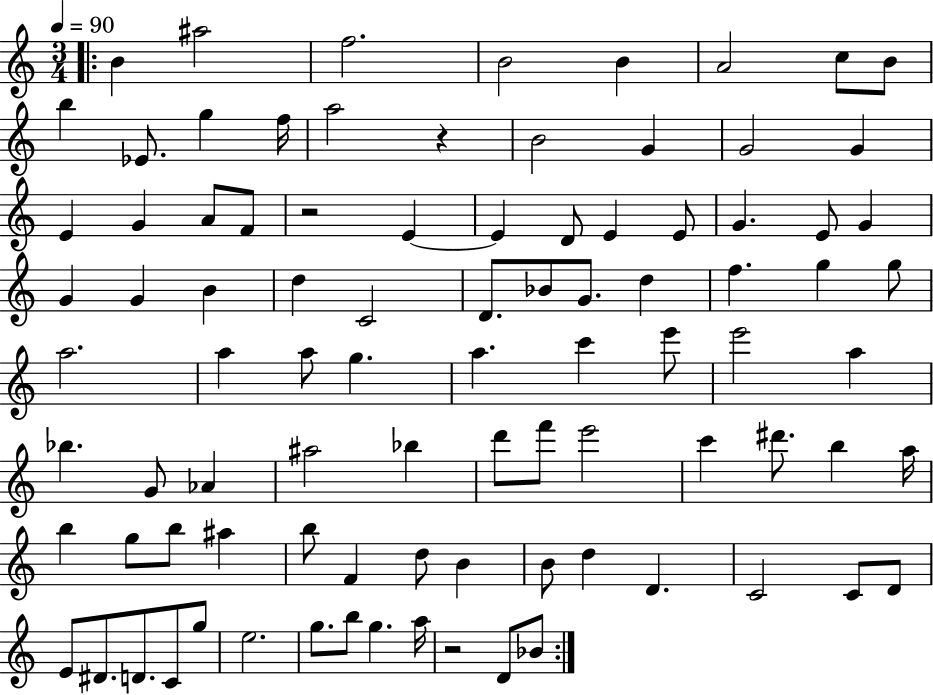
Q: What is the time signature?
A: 3/4